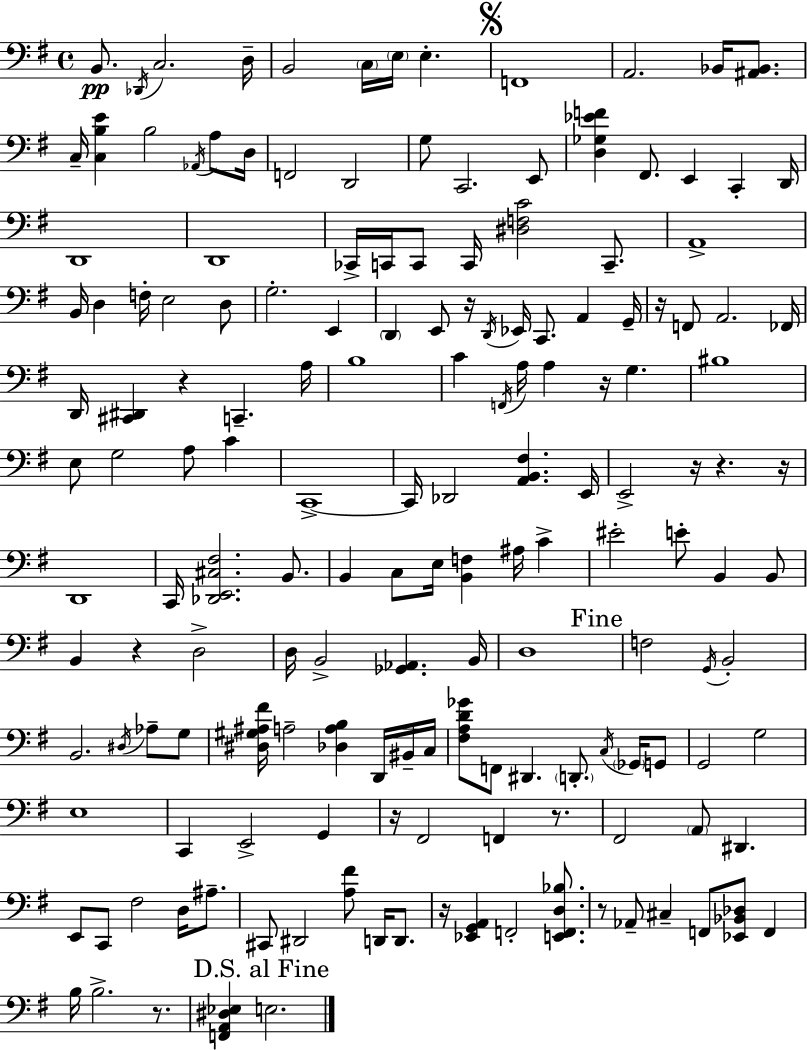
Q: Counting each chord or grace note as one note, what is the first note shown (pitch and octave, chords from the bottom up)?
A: B2